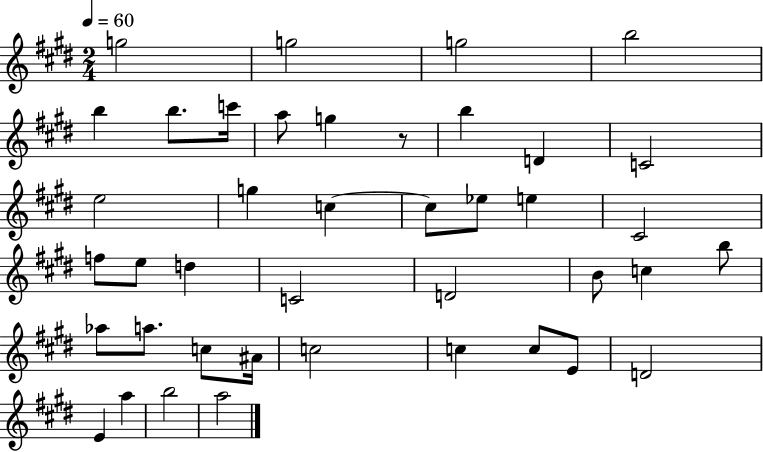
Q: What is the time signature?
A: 2/4